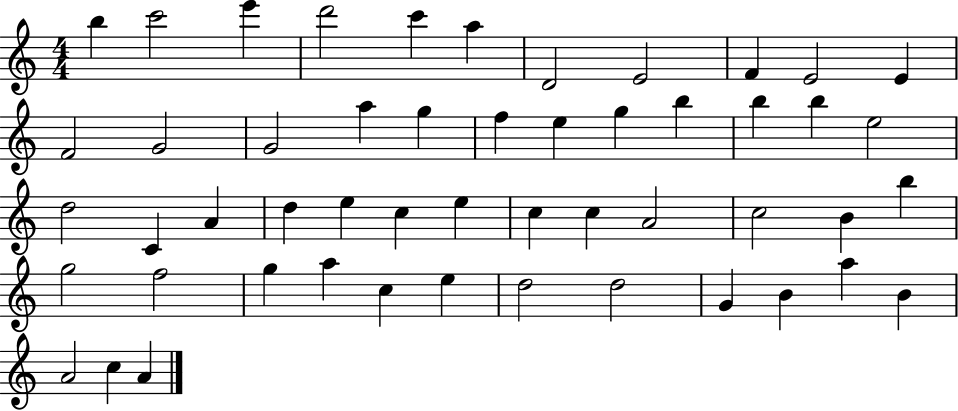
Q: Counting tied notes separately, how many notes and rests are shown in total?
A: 51